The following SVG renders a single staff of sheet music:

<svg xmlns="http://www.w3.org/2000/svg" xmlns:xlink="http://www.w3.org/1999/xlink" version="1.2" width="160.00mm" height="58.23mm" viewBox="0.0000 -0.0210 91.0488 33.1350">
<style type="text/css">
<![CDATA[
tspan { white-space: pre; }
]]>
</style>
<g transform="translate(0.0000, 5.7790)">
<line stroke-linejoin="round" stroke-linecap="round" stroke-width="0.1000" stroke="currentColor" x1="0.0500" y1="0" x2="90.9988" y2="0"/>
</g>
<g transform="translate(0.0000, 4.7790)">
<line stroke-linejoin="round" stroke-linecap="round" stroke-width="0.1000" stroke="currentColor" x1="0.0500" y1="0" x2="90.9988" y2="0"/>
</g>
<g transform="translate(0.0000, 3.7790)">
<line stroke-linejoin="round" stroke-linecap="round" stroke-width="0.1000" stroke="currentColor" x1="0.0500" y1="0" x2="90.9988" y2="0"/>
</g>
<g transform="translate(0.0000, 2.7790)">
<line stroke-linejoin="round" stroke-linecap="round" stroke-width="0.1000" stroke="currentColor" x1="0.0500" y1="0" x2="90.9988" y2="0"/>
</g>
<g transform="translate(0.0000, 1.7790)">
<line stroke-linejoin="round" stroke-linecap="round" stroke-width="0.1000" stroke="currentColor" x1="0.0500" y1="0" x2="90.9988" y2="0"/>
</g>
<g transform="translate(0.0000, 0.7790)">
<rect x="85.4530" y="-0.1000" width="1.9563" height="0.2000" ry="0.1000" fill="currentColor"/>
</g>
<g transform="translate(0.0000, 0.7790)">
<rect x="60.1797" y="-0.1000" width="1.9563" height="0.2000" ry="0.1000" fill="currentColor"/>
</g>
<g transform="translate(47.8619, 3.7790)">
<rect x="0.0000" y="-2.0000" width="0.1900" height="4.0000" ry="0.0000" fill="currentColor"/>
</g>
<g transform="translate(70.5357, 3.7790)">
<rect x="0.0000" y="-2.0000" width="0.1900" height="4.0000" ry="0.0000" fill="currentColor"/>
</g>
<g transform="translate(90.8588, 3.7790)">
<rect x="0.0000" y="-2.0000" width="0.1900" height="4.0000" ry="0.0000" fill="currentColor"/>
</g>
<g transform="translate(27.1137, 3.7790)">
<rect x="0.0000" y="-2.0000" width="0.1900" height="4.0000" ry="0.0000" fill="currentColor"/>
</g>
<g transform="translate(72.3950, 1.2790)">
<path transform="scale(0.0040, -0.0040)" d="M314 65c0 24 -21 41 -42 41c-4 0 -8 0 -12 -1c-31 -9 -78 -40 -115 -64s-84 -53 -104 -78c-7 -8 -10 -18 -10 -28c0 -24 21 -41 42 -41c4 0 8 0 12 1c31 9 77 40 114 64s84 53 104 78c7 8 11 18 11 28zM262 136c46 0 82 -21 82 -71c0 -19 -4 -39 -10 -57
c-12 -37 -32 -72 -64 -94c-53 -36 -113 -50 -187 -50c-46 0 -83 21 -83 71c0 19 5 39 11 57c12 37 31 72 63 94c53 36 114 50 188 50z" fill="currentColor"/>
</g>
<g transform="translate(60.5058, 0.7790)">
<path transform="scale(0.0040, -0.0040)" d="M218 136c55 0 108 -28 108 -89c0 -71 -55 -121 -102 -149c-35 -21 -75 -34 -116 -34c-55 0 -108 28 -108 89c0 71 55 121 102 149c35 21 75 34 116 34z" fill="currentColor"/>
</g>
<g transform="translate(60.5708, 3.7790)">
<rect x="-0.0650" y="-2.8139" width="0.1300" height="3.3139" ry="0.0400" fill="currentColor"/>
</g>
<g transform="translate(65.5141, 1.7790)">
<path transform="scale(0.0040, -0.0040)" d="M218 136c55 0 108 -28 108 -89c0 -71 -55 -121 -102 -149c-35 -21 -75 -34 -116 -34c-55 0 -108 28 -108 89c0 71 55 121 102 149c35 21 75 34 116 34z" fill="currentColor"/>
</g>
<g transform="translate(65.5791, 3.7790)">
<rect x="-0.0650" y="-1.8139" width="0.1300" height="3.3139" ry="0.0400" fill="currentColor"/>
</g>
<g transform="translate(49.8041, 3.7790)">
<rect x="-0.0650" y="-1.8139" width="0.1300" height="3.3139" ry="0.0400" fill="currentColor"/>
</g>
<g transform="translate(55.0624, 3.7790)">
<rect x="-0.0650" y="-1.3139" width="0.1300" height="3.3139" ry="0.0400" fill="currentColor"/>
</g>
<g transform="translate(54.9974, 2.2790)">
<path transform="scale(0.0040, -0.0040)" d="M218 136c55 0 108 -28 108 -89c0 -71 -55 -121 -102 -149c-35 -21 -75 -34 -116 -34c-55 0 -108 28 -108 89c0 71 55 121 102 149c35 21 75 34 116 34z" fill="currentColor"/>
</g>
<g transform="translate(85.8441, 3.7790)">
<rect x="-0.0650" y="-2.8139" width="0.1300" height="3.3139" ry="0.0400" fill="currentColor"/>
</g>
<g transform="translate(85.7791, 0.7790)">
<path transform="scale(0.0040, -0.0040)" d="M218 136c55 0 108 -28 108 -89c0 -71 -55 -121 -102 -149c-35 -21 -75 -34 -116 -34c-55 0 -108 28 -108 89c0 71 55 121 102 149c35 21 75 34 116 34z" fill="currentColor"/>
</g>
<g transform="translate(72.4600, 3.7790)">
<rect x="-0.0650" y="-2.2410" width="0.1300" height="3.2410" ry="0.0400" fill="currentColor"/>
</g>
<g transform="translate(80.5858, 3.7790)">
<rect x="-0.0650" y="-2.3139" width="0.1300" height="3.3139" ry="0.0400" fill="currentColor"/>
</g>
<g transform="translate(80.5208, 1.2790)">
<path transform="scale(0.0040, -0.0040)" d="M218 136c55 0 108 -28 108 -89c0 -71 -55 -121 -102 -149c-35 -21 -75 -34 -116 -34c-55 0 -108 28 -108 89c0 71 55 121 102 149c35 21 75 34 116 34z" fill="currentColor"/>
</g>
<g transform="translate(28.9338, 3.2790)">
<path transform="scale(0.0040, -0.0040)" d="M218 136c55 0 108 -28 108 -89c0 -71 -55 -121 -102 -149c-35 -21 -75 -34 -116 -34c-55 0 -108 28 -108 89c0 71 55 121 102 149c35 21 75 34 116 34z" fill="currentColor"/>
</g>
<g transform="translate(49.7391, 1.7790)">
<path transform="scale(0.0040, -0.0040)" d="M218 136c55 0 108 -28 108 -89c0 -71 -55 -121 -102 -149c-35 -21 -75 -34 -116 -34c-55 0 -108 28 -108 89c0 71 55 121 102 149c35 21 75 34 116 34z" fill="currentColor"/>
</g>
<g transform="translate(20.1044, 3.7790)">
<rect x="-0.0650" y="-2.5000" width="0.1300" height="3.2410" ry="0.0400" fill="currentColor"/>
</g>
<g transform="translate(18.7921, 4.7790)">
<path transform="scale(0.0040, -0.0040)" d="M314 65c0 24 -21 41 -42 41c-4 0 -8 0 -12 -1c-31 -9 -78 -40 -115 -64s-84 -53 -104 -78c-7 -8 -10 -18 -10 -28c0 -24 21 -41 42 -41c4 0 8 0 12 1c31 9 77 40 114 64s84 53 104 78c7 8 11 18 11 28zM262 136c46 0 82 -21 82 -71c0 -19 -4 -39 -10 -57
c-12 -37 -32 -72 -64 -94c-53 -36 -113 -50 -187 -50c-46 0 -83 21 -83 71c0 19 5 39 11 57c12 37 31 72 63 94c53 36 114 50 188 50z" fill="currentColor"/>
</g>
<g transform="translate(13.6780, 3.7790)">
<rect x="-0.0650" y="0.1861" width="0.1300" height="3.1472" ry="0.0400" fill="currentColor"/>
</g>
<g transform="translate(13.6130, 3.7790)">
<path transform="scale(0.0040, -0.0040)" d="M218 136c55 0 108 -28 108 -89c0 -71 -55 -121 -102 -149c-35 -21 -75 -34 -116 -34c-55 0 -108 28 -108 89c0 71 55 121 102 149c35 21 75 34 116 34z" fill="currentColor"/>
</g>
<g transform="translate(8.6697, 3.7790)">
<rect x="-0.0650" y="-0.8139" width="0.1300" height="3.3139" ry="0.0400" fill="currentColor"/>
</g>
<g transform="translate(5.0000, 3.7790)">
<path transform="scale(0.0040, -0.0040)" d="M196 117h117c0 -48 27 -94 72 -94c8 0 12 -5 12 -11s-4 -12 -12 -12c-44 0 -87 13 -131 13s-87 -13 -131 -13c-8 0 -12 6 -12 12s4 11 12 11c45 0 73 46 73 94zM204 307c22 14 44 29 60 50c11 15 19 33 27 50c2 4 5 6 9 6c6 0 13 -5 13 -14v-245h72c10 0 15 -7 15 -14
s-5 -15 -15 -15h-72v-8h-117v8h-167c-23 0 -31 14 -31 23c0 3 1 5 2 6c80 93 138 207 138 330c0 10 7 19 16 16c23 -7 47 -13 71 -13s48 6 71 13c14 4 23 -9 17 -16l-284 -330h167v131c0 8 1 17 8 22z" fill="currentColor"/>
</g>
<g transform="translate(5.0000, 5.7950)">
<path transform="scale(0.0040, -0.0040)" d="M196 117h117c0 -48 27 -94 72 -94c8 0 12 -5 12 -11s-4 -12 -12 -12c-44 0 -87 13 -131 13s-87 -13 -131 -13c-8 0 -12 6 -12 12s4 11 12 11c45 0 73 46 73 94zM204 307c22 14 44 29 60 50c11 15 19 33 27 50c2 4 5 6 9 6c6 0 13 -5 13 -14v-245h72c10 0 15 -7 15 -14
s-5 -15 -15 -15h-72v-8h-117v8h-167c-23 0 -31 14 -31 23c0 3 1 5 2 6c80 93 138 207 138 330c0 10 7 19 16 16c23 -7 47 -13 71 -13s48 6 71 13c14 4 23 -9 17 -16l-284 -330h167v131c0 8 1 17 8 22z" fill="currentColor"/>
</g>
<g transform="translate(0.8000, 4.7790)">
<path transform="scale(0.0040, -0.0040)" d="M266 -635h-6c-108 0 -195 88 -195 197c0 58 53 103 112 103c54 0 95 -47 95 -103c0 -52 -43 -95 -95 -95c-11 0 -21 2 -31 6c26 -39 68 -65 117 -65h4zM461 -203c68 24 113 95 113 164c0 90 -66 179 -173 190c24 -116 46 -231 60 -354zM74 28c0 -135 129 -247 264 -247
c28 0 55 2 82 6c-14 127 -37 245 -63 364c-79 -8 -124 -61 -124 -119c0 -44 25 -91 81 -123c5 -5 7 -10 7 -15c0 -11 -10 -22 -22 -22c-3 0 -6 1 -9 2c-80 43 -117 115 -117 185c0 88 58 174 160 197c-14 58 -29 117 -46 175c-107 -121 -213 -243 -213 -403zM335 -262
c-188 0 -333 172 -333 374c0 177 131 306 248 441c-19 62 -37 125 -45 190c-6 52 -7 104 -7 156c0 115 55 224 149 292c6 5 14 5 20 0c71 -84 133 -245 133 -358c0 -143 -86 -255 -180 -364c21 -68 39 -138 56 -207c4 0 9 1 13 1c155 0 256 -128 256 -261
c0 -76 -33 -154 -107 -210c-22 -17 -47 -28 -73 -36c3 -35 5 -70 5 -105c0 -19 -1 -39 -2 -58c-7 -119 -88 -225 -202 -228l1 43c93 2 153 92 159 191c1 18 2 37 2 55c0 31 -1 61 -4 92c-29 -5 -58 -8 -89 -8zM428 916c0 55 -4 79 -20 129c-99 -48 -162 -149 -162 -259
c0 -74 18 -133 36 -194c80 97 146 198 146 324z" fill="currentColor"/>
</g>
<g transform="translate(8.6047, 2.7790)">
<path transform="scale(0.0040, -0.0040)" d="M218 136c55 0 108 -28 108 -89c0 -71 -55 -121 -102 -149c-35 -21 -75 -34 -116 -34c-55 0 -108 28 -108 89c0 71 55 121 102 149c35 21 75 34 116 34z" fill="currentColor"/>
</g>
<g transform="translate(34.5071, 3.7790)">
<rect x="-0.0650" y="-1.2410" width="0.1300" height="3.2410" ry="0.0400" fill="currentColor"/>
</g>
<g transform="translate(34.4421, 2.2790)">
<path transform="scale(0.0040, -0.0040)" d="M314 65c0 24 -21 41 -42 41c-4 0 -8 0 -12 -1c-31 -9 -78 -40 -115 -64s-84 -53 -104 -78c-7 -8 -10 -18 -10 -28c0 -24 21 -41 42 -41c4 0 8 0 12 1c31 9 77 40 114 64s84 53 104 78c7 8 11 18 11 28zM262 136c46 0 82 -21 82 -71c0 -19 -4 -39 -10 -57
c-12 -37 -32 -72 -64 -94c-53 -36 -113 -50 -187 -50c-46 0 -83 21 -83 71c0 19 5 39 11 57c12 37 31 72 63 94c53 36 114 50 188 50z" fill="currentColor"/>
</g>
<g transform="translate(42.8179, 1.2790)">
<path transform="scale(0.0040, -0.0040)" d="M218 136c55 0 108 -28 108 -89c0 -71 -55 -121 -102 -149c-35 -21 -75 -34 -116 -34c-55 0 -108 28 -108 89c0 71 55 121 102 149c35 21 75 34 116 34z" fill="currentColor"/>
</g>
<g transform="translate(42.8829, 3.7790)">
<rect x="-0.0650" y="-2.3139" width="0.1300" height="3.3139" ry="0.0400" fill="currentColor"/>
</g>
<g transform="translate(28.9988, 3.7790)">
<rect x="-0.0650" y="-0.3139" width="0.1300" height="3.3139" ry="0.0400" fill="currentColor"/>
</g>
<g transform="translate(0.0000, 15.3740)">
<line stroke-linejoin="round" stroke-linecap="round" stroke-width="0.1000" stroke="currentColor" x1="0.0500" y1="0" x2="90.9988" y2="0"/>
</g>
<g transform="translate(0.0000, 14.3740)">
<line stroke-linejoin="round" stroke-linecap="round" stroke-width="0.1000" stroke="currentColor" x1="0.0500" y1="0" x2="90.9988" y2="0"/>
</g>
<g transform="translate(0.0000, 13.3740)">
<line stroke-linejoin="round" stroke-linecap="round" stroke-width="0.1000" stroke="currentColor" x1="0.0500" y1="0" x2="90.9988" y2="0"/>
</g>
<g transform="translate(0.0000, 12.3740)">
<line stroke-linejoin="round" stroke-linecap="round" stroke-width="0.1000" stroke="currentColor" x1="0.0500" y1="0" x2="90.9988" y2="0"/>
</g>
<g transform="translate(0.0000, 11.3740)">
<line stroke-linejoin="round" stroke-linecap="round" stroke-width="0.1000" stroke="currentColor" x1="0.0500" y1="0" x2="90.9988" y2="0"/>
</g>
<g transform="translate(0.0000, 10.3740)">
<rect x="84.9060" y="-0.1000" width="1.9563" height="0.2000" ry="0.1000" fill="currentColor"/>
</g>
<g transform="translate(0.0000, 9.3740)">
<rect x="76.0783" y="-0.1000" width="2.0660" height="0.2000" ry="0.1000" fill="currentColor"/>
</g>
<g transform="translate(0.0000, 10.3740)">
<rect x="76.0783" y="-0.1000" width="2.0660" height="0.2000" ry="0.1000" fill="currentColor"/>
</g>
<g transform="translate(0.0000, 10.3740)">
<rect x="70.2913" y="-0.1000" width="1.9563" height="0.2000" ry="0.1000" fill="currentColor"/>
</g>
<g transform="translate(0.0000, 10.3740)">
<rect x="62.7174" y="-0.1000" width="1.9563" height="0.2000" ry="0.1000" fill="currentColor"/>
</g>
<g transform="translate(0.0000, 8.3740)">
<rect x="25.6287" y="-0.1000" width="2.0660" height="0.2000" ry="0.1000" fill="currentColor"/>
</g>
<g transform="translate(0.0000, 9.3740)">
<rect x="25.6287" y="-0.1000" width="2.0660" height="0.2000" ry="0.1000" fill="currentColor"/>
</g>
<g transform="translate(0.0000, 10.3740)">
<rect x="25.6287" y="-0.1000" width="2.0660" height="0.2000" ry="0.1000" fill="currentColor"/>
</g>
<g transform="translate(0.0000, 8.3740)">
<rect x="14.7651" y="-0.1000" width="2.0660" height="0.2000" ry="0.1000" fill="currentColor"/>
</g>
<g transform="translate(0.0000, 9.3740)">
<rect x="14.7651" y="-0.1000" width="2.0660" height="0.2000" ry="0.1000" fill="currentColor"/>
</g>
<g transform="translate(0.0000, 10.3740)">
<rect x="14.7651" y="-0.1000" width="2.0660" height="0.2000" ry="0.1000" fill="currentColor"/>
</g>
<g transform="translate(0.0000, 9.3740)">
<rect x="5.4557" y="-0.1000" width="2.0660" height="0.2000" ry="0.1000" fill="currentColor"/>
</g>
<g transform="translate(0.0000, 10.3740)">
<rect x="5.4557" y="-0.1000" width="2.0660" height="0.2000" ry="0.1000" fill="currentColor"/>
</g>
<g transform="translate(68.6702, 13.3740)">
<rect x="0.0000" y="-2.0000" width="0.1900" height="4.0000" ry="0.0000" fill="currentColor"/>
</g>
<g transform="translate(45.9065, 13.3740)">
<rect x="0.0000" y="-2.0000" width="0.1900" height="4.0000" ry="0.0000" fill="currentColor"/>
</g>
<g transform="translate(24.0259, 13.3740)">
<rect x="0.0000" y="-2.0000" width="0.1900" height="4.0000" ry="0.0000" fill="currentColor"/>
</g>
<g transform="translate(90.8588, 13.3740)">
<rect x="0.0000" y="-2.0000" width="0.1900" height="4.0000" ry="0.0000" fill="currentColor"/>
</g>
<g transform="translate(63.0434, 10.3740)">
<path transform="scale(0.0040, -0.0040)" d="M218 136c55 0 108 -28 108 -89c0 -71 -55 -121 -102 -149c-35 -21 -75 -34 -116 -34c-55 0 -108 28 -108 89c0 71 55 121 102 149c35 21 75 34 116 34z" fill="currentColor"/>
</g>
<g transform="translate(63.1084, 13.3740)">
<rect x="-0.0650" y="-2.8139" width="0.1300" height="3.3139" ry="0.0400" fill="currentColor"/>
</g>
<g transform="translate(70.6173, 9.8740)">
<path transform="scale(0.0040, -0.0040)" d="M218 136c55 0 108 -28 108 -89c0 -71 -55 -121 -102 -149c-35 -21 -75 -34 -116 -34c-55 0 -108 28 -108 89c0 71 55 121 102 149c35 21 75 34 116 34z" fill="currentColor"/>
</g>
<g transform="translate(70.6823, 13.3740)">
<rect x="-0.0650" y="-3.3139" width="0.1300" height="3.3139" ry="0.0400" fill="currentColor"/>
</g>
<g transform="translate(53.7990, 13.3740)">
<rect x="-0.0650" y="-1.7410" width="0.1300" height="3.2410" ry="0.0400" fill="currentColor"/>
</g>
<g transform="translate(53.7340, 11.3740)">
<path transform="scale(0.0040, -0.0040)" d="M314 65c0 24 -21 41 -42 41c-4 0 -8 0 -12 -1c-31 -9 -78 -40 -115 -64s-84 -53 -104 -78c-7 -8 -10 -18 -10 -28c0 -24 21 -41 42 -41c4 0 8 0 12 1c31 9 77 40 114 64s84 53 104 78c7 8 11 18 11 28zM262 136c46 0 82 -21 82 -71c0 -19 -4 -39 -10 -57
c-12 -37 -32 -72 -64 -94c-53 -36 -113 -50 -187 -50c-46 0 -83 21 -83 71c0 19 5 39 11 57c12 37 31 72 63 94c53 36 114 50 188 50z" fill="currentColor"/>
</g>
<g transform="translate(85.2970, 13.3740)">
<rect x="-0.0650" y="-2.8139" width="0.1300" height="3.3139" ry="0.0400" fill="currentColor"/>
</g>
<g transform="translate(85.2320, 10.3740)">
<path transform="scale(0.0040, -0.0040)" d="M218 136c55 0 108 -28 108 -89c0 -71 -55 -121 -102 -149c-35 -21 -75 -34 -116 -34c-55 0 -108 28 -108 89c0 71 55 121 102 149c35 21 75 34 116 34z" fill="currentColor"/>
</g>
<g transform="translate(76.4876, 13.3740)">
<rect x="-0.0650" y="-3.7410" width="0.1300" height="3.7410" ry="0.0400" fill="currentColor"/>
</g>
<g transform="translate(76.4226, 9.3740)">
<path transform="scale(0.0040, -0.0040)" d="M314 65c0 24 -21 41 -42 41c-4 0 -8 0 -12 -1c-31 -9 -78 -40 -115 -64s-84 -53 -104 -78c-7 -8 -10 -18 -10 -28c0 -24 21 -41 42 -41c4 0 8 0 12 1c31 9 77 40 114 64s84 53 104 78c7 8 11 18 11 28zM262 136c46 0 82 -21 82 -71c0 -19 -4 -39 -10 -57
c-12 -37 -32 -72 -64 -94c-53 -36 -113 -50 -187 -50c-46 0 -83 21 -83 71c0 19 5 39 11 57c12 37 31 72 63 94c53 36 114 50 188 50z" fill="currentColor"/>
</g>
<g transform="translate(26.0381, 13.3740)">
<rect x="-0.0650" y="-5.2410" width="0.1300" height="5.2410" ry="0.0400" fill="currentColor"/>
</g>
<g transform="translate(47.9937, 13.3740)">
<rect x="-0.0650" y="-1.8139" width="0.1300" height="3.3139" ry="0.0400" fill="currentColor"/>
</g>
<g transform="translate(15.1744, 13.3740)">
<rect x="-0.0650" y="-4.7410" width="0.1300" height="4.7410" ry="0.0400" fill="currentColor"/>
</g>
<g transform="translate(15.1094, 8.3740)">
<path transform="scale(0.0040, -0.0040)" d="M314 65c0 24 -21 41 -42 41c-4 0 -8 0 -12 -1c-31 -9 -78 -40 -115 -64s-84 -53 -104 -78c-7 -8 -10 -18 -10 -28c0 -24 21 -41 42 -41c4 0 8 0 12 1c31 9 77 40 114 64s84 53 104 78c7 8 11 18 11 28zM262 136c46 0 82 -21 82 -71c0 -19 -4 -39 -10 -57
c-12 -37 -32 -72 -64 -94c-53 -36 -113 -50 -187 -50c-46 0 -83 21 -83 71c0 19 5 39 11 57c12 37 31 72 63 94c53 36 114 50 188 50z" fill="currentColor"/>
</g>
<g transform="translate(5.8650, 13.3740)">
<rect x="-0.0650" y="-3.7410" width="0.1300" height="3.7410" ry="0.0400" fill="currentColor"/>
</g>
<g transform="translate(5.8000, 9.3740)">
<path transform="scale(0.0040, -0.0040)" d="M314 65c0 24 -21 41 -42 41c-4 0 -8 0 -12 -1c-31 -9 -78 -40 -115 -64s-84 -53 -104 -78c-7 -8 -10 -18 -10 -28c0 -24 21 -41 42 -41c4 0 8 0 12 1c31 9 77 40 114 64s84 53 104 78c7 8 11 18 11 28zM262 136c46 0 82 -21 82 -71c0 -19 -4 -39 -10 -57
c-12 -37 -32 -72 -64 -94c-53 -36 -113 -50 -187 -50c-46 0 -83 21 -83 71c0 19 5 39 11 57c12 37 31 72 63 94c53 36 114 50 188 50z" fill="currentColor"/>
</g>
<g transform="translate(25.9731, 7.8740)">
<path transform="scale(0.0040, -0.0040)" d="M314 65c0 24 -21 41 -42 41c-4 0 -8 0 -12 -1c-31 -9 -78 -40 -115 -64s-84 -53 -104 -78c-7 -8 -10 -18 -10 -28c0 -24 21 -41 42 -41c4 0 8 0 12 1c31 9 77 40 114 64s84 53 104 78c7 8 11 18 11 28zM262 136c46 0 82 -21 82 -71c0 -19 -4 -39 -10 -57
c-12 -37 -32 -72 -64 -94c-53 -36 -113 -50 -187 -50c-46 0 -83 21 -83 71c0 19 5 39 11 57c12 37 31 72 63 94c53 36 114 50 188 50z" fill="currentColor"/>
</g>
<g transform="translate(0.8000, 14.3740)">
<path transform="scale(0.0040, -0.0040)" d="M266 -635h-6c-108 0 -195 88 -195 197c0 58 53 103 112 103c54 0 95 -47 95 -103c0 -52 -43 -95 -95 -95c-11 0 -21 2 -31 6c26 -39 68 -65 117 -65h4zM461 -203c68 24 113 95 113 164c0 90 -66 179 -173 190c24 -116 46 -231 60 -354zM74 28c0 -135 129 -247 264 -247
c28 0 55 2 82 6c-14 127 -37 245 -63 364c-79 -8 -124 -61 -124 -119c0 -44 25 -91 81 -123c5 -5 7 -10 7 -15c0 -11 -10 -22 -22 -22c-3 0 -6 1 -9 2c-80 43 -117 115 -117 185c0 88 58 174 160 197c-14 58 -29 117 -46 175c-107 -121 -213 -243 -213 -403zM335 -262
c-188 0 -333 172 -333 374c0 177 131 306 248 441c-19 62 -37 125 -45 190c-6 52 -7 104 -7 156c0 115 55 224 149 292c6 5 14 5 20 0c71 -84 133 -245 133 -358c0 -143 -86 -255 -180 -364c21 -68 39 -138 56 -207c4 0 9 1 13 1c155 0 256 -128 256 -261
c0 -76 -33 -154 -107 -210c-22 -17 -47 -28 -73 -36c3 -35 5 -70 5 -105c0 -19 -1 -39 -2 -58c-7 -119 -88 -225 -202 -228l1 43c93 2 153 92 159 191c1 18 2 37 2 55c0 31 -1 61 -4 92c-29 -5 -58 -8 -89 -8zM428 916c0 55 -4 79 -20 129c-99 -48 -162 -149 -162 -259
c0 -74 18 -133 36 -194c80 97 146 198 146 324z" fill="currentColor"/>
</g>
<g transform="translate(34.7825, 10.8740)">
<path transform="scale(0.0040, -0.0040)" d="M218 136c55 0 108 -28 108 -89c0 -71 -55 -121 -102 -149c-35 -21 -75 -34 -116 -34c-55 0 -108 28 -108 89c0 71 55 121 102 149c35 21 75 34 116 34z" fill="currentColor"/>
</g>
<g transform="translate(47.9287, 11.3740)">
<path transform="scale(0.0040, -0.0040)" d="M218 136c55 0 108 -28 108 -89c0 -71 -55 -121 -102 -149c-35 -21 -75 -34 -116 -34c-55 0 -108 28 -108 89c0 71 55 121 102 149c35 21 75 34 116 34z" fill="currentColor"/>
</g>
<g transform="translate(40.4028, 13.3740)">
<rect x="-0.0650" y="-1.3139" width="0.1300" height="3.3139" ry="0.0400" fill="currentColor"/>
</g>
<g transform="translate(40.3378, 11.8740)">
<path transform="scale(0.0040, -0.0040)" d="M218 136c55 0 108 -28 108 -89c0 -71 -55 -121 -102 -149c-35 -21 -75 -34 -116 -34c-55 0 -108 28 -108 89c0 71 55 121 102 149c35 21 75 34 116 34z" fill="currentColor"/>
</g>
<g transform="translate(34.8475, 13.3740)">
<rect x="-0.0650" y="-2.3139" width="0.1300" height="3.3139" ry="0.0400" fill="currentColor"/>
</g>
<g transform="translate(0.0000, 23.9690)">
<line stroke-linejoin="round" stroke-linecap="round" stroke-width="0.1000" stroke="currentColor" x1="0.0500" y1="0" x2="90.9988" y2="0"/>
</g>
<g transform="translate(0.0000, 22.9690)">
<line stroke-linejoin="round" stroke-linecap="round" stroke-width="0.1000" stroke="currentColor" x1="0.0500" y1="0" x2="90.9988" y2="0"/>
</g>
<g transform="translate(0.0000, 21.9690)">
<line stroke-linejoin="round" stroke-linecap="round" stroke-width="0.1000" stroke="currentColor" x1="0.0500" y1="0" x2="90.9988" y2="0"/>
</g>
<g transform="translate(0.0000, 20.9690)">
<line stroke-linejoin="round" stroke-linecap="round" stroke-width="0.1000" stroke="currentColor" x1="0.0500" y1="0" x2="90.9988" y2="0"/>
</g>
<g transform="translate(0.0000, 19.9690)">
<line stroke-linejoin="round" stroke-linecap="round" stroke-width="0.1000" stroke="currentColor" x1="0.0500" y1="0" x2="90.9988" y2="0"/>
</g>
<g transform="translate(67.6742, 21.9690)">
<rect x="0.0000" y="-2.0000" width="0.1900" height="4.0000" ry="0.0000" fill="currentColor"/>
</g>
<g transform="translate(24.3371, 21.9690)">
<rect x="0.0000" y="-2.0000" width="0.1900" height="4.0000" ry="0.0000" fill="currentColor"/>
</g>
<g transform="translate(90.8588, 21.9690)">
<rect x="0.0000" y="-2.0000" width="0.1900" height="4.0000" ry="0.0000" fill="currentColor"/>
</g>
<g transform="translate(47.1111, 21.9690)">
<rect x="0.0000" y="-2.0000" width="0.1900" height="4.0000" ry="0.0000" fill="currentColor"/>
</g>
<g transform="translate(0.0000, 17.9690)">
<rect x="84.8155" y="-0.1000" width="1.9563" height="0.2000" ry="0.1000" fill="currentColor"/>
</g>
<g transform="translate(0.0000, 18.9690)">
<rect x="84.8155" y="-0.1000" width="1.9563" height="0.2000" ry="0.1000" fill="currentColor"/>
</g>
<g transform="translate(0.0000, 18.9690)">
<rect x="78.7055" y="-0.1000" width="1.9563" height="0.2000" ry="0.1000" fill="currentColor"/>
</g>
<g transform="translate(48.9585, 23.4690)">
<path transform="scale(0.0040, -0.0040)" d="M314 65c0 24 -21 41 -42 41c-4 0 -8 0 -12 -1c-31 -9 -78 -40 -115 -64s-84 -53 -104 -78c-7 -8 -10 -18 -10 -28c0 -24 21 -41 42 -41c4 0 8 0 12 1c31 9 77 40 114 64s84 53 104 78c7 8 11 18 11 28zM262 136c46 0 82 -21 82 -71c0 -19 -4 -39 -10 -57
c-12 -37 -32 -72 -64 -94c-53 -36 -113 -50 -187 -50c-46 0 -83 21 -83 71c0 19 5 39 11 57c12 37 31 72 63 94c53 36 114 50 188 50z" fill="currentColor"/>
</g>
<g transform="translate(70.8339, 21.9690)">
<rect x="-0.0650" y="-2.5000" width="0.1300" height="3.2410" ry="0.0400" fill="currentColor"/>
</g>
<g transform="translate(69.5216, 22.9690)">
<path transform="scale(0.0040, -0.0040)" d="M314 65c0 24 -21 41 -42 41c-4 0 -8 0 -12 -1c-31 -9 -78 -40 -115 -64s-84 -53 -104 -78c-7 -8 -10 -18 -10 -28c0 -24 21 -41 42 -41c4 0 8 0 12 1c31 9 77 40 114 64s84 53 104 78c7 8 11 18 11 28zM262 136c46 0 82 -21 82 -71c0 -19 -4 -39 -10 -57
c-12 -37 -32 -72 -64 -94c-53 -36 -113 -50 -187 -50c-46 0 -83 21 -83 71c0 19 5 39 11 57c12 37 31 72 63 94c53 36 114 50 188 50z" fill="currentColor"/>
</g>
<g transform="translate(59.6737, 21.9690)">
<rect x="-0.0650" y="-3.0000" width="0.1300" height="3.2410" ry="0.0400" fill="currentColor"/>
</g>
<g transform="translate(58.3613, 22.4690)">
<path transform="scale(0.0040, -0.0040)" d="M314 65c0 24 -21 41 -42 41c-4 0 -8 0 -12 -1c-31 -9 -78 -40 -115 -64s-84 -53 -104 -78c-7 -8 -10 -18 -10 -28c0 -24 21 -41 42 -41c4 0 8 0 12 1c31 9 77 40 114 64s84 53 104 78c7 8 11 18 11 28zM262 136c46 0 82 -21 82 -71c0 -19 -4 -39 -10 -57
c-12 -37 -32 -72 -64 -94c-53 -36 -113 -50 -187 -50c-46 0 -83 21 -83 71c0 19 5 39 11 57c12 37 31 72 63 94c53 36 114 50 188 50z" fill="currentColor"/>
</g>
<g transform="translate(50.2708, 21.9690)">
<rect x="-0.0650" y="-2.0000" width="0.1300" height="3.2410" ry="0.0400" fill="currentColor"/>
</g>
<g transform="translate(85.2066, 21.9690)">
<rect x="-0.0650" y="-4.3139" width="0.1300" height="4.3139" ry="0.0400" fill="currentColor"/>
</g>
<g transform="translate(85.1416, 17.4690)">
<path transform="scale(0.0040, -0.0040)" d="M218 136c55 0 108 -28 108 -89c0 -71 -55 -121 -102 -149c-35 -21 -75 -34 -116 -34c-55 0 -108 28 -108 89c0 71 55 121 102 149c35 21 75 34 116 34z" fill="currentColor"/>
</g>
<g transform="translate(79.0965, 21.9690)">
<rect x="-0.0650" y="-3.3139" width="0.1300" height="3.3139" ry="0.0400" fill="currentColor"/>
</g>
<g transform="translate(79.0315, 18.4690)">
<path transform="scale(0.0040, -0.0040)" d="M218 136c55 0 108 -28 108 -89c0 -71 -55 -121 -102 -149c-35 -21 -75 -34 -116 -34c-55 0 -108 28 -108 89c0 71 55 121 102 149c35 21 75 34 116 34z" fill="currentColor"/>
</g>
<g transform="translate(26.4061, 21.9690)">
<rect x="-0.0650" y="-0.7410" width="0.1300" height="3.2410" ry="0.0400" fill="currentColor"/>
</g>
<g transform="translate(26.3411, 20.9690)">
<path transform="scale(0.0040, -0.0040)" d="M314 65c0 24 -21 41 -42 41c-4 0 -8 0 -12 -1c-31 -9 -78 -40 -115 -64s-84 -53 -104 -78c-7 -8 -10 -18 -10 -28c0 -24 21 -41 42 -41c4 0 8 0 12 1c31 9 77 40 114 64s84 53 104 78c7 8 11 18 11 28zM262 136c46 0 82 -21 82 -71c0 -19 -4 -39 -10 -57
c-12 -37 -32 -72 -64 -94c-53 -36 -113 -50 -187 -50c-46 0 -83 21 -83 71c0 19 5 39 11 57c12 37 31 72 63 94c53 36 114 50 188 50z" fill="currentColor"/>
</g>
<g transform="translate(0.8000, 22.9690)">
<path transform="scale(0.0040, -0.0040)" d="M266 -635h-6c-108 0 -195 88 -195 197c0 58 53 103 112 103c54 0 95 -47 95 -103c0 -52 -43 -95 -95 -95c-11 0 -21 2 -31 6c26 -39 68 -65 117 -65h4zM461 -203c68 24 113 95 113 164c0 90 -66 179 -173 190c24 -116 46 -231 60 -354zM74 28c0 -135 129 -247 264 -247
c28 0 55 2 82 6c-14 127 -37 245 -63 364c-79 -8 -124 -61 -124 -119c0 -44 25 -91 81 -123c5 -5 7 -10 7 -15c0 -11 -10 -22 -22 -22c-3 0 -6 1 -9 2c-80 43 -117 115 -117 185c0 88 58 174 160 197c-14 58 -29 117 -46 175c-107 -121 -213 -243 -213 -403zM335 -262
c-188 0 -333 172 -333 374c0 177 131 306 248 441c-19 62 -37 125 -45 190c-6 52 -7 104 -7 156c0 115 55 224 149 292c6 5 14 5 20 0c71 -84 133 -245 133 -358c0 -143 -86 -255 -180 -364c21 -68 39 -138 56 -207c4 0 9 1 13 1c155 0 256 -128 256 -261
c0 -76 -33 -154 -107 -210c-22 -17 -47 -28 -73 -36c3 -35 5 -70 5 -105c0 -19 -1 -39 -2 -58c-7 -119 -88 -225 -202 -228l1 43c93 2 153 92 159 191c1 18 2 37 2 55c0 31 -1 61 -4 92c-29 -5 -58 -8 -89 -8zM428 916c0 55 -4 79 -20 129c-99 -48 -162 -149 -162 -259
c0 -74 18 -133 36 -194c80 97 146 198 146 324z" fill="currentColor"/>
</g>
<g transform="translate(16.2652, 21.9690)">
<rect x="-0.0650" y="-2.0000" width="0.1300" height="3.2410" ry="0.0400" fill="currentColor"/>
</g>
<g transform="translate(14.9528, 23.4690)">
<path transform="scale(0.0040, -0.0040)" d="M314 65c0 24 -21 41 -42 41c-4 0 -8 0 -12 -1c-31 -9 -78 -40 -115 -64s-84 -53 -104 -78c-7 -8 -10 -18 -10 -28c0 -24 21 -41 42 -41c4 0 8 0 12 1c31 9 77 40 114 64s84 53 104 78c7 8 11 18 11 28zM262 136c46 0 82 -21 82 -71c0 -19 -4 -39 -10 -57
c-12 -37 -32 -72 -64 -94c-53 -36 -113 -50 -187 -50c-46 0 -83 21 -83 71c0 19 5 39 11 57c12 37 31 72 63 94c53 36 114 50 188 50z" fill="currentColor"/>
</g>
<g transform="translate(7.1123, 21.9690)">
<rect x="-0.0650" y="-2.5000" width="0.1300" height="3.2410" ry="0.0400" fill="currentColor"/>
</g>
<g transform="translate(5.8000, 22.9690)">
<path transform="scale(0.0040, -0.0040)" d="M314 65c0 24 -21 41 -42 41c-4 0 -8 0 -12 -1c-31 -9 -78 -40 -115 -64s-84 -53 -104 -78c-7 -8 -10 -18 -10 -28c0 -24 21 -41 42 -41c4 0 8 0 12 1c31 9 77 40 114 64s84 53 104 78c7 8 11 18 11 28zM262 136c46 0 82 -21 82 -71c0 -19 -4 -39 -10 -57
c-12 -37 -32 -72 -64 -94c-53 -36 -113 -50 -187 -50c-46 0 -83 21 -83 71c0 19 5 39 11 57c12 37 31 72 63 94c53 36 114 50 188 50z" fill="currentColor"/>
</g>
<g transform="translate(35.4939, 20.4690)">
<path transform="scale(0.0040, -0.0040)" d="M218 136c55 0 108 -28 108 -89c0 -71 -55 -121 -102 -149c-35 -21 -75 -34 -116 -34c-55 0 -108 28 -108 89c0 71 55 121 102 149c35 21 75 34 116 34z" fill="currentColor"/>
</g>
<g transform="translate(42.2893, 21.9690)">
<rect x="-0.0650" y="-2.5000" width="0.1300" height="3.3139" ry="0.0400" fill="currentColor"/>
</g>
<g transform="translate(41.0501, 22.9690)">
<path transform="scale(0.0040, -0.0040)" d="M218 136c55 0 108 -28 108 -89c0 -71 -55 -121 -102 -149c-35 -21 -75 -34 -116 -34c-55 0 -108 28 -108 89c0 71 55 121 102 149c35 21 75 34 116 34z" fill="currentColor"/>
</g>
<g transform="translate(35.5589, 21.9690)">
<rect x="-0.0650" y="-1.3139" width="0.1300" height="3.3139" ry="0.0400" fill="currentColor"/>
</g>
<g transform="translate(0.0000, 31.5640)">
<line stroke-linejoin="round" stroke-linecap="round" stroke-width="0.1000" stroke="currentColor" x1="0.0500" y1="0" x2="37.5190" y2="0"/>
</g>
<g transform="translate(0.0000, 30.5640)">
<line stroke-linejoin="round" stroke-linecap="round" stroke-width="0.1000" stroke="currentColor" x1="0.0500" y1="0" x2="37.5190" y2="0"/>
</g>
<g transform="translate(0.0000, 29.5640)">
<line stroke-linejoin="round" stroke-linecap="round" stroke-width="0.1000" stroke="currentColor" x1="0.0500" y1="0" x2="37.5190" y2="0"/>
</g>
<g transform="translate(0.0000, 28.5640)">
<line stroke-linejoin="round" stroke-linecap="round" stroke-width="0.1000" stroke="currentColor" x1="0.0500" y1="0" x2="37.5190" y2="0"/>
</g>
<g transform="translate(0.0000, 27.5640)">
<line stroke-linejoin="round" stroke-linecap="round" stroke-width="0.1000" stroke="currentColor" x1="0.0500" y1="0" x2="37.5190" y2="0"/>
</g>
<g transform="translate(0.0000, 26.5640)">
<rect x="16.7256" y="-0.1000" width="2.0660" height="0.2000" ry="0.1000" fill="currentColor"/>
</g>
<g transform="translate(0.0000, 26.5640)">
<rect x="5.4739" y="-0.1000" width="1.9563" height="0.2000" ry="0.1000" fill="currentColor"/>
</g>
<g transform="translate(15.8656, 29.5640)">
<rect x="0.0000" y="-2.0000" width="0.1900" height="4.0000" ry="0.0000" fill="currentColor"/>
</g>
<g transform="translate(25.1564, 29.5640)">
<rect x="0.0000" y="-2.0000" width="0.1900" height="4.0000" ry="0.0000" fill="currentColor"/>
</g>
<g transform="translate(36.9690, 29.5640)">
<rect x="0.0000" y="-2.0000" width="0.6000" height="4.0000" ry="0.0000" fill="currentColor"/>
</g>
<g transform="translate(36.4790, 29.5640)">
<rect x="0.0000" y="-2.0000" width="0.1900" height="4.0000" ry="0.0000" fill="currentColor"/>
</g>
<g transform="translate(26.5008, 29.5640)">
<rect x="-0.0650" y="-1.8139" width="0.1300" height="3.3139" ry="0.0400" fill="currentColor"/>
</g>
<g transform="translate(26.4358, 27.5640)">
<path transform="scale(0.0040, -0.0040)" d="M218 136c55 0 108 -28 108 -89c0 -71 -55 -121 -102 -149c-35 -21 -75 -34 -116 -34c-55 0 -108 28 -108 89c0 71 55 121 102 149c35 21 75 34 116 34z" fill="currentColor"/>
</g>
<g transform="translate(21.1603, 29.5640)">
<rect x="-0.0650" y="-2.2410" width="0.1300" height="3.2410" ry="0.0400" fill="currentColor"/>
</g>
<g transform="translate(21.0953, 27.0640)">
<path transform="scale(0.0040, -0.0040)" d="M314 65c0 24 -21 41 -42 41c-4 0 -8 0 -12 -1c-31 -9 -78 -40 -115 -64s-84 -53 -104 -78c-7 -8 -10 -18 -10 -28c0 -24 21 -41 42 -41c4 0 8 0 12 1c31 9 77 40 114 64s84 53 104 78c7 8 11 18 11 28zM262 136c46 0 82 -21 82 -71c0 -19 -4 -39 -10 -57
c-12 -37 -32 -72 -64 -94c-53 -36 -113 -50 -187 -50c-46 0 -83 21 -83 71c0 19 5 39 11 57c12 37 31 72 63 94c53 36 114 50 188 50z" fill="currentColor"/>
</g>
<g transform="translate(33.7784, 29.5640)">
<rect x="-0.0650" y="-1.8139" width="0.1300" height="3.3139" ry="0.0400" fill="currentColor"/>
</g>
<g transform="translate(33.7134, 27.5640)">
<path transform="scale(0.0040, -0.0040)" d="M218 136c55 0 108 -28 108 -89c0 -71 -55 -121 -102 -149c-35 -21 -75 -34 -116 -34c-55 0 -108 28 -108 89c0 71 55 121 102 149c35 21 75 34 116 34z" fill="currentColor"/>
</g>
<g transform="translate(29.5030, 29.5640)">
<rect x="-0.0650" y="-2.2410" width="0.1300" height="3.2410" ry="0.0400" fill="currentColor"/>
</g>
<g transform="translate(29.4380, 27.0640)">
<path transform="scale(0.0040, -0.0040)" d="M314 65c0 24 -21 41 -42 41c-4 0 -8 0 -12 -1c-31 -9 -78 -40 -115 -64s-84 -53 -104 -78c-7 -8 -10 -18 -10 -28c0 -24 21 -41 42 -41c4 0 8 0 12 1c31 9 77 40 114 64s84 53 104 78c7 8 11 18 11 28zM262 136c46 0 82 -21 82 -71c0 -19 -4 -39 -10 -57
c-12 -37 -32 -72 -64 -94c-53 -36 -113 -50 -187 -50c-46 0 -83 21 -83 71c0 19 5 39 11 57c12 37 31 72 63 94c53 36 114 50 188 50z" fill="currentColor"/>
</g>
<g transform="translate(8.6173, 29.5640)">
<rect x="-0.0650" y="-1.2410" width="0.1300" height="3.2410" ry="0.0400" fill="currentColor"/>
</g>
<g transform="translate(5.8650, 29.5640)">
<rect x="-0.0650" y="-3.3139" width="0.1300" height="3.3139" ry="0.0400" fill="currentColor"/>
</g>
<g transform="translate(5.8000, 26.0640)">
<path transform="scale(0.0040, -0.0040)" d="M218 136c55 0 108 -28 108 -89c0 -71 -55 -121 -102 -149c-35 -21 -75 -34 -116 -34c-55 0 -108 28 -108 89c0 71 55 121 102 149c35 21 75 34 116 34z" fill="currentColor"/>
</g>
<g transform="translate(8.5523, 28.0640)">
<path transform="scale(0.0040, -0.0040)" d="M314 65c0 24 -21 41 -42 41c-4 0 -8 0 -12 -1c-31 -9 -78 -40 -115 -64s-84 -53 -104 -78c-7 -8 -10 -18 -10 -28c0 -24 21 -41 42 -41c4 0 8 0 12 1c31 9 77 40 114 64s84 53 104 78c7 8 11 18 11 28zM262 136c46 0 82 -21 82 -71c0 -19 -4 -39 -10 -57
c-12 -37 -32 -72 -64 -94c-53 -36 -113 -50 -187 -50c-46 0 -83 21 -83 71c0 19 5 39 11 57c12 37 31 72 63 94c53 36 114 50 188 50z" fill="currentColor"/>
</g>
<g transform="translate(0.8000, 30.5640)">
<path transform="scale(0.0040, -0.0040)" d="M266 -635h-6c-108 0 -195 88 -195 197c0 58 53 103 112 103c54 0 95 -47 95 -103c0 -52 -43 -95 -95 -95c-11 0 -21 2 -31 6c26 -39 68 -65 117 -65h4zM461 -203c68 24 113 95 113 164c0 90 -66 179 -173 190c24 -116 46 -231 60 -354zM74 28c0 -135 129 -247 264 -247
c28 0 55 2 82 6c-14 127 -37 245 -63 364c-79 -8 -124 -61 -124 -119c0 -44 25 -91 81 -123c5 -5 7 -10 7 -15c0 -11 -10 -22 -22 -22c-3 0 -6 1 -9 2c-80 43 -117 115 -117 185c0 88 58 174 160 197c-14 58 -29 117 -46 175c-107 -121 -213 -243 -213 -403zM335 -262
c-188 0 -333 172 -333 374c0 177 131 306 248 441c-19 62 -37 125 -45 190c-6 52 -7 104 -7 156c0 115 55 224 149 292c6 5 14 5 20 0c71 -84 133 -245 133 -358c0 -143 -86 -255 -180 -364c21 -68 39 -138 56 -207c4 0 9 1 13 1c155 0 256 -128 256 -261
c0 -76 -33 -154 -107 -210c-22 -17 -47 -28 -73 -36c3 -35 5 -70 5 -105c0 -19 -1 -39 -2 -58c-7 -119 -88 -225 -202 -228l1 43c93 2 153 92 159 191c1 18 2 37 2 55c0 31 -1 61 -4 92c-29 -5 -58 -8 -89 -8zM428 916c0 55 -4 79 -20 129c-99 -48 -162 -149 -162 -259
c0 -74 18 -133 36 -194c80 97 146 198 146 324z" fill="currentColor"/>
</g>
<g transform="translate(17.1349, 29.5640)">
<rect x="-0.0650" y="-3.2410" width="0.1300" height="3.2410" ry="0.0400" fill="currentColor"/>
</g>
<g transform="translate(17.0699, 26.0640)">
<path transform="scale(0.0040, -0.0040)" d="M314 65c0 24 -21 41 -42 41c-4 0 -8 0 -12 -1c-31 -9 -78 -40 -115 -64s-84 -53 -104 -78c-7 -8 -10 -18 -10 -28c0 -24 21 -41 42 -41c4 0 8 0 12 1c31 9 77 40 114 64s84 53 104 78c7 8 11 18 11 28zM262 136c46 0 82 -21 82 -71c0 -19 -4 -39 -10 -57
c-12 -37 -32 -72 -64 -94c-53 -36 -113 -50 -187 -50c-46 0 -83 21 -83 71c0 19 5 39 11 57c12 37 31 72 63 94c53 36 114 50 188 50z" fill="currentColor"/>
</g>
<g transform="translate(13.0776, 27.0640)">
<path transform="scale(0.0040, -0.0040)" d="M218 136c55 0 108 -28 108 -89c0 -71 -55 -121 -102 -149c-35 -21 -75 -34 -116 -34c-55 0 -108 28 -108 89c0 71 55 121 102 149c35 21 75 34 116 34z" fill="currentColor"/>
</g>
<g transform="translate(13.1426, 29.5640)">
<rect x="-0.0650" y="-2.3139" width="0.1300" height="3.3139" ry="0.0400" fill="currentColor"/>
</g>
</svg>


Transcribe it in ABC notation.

X:1
T:
M:4/4
L:1/8
K:C
d2 B2 G4 | c2 e4 g2 | f2 e2 a2 f2 | g4 g2 a2 |
c'4 e'4 | f'4 g2 e2 | f2 f4 a2 | b2 c'4 a2 |
G4 F4 | d4 e2 G2 | F4 A4 | G4 b2 d'2 |
b2 e4 g2 | b4 g4 | f2 g4 f2 |]